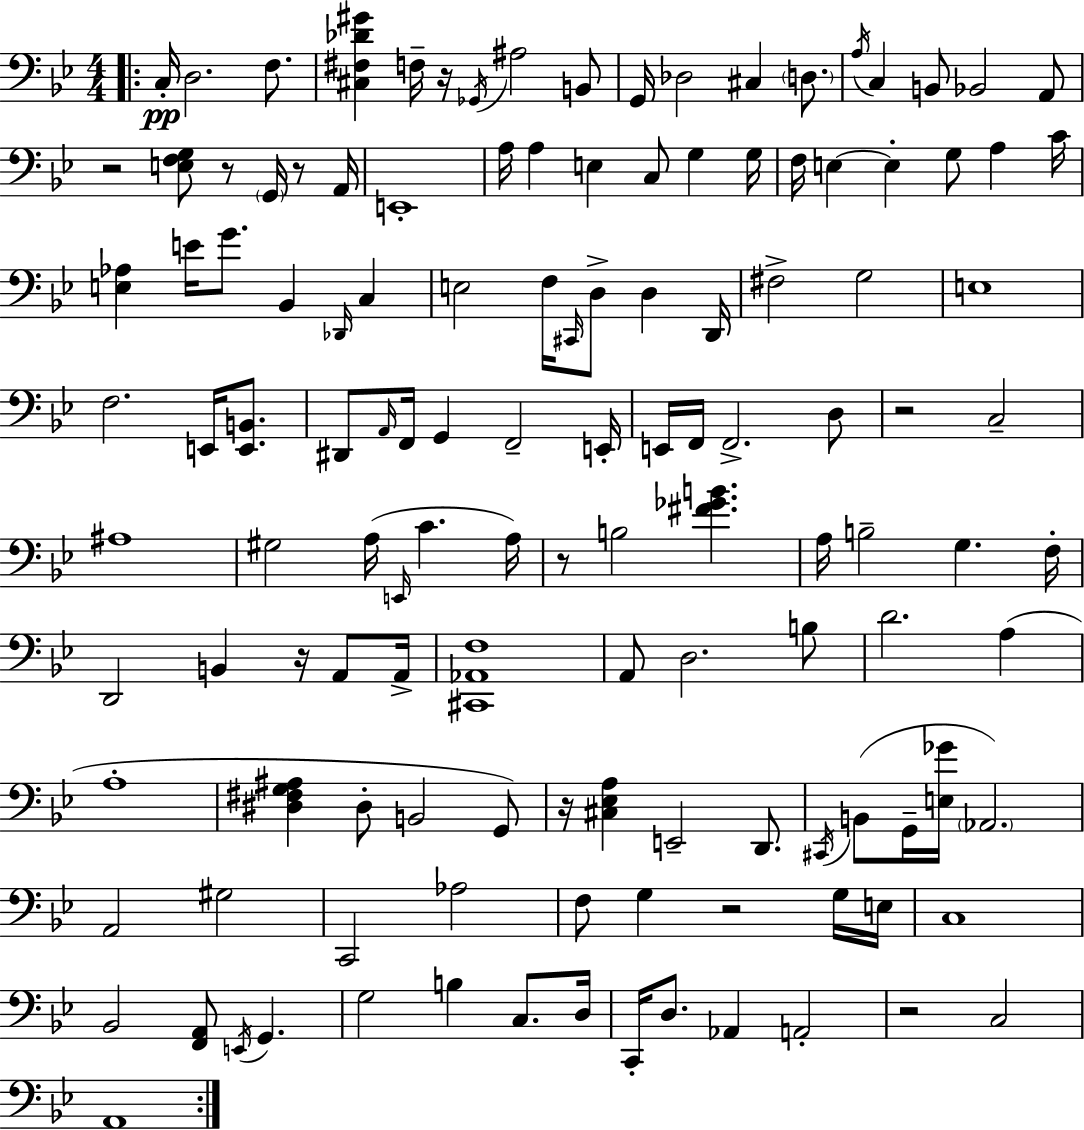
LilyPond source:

{
  \clef bass
  \numericTimeSignature
  \time 4/4
  \key bes \major
  \repeat volta 2 { \bar ".|:" c16-.\pp d2. f8. | <cis fis des' gis'>4 f16-- r16 \acciaccatura { ges,16 } ais2 b,8 | g,16 des2 cis4 \parenthesize d8. | \acciaccatura { a16 } c4 b,8 bes,2 a,8 | \break r2 <e f g>8 r8 \parenthesize g,16 r8 a,16 | e,1-. | a16 a4 e4 c8 g4 g16 | f16 e4~ e4-. g8 a4 c'16 | \break <e aes>4 e'16 g'8. bes,4 \grace { des,16 } c4 | e2 f16 \grace { cis,16 } d8-> d4 d,16 | fis2-> g2 | e1 | \break f2. e,16 <e, b,>8. | dis,8 \grace { a,16 } f,16 g,4 f,2-- e,16-. | e,16 f,16 f,2.-> d8 | r2 c2-- | \break ais1 | gis2 a16( \grace { e,16 } c'4. a16) | r8 b2 <fis' ges' b'>4. | a16 b2-- g4. f16-. | \break d,2 b,4 r16 a,8 a,16-> | <cis, aes, f>1 | a,8 d2. b8 | d'2. a4( | \break a1-. | <dis fis g ais>4 dis8-. b,2 g,8) | r16 <cis ees a>4 e,2-- d,8. | \acciaccatura { cis,16 } b,8( g,16-- <e ges'>16 \parenthesize aes,2.) | \break a,2 gis2 | c,2 aes2 | f8 g4 r2 g16 e16 | c1 | \break bes,2 <f, a,>8 \acciaccatura { e,16 } g,4. | g2 b4 c8. d16 | c,16-. d8. aes,4 a,2-. | r2 c2 | \break a,1 | }
}